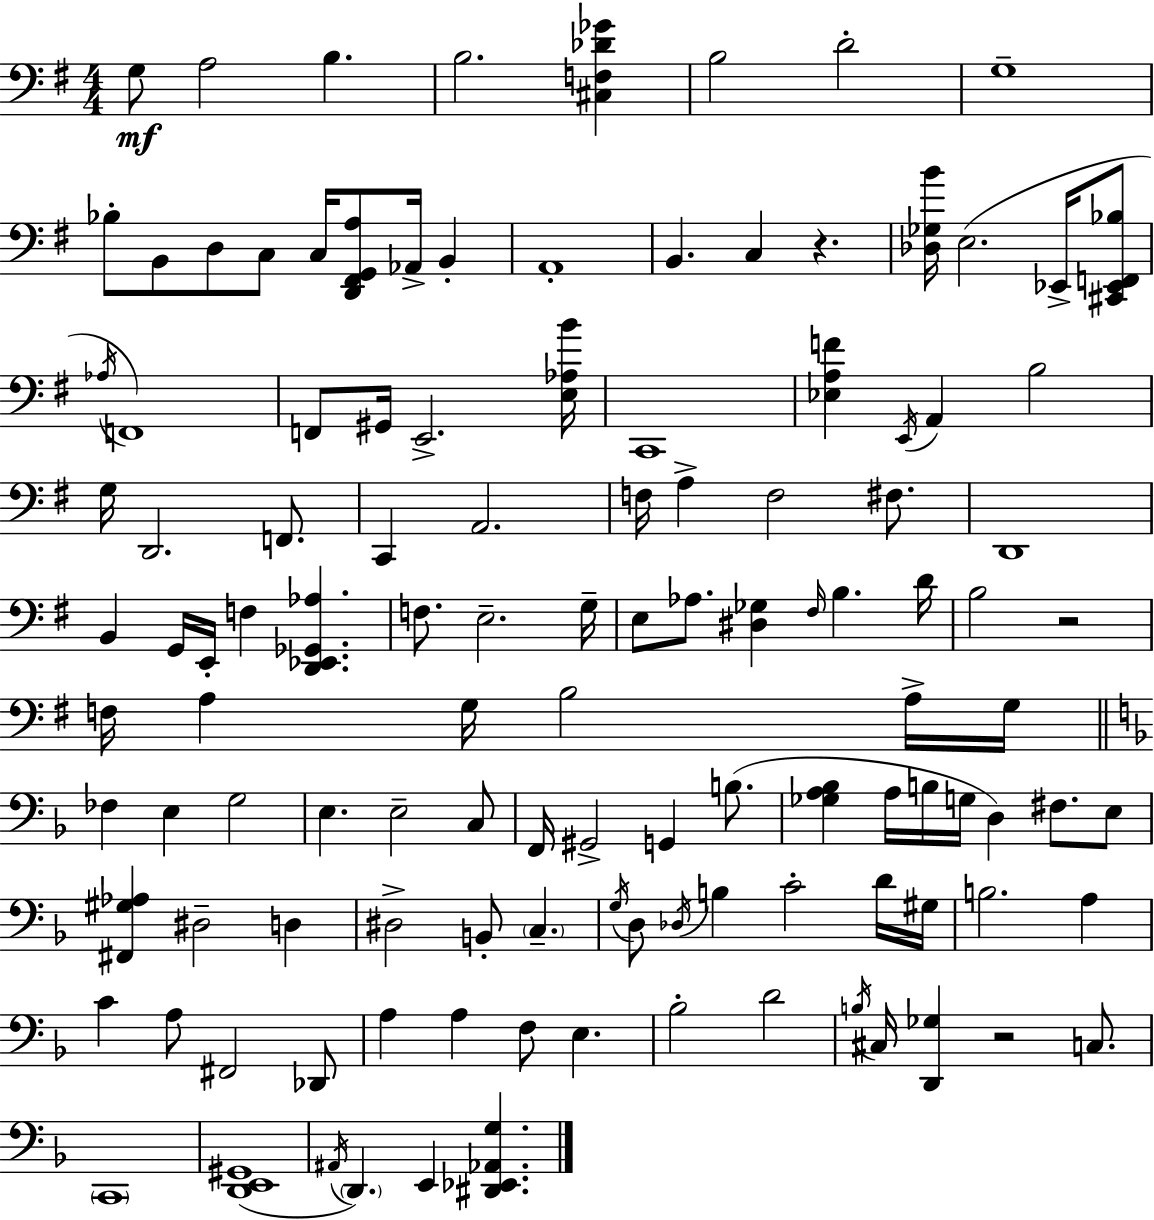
{
  \clef bass
  \numericTimeSignature
  \time 4/4
  \key g \major
  g8\mf a2 b4. | b2. <cis f des' ges'>4 | b2 d'2-. | g1-- | \break bes8-. b,8 d8 c8 c16 <d, fis, g, a>8 aes,16-> b,4-. | a,1-. | b,4. c4 r4. | <des ges b'>16 e2.( ees,16-> <cis, ees, f, bes>8 | \break \acciaccatura { aes16 } f,1) | f,8 gis,16 e,2.-> <e aes b'>16 | c,1 | <ees a f'>4 \acciaccatura { e,16 } a,4 b2 | \break g16 d,2. f,8. | c,4 a,2. | f16 a4-> f2 fis8. | d,1 | \break b,4 g,16 e,16-. f4 <d, ees, ges, aes>4. | f8. e2.-- g16-- | e8 aes8. <dis ges>4 \grace { fis16 } b4. d'16 | b2 r2 | \break f16 a4 g16 b2 a16-> g16 | \bar "||" \break \key d \minor fes4 e4 g2 | e4. e2-- c8 | f,16 gis,2-> g,4 b8.( | <ges a bes>4 a16 b16 g16 d4) fis8. e8 | \break <fis, gis aes>4 dis2-- d4 | dis2-> b,8-. \parenthesize c4.-- | \acciaccatura { g16 } d8 \acciaccatura { des16 } b4 c'2-. d'16 gis16 | b2. a4 | \break c'4 a8 fis,2 des,8 | a4 a4 f8 e4. | bes2-. d'2 | \acciaccatura { b16 } cis16 <d, ges>4 r2 c8. | \break \parenthesize c,1 | <d, e, gis,>1( | \acciaccatura { ais,16 } \parenthesize d,4.) e,4 <dis, ees, aes, g>4. | \bar "|."
}